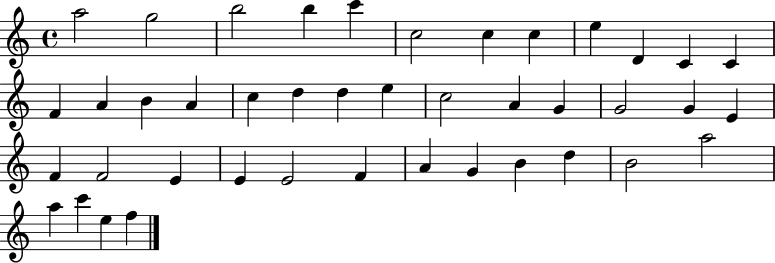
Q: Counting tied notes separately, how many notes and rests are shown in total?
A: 42